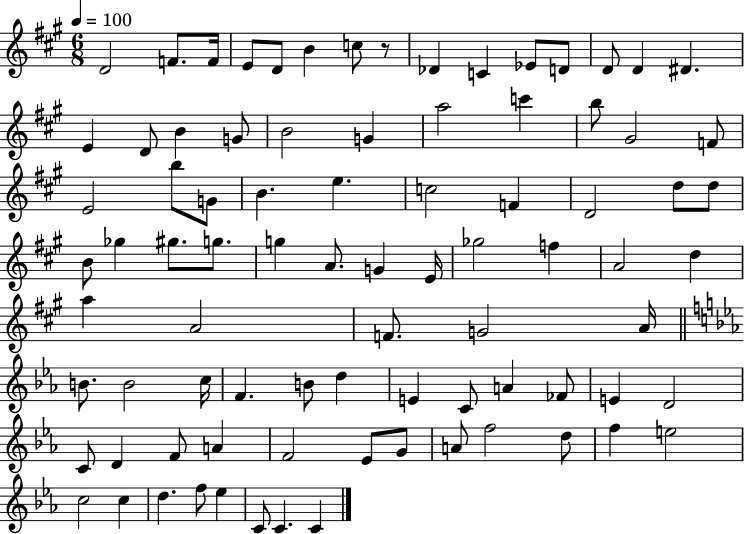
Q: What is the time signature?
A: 6/8